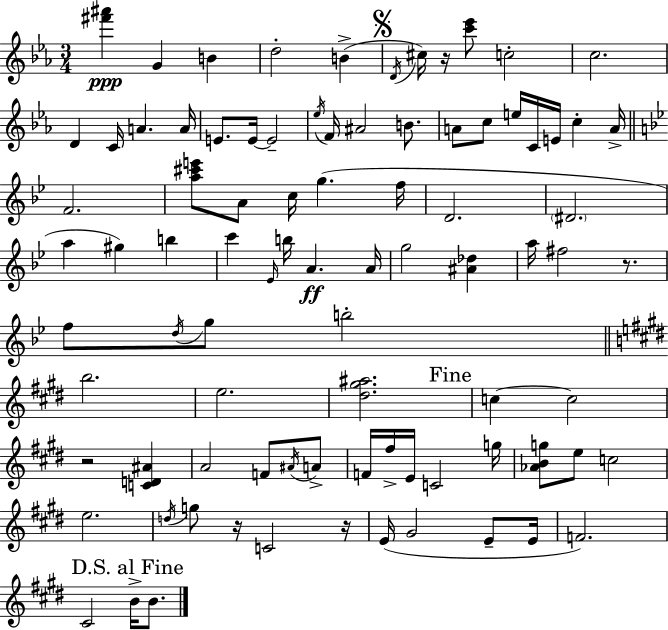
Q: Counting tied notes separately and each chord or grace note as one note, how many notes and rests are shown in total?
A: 87